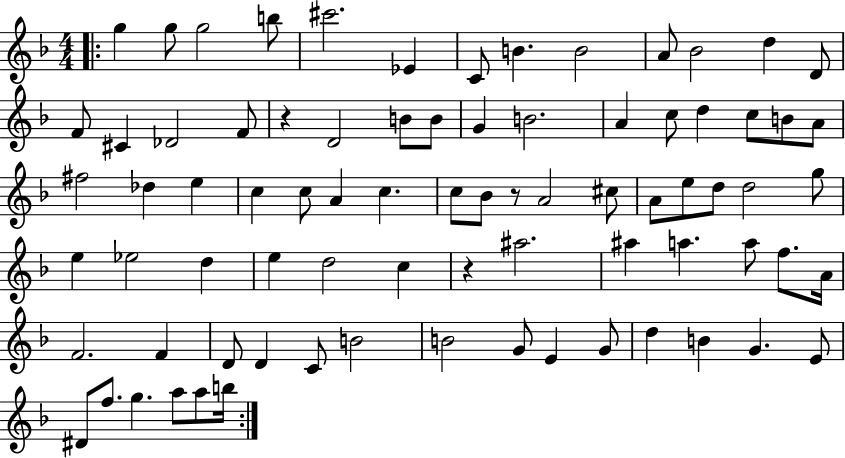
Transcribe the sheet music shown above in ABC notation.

X:1
T:
M:4/4
L:1/8
K:F
|: g2 g g4 =b | ^c'6 _E2 | C =B3 =B4 | A B4 d2 D |
F ^C2 _D4 F | z2 D4 =B =B | G2 =B6 | A2 c d2 c =B A |
^f4 _d2 e2 | c2 c A2 c3 | c B z A4 ^c | A e d d4 g |
e2 _e4 d2 | e2 d4 c2 | z2 ^a6 | ^a2 =a3 =a f3/2 =A/2 |
F6 F2 | D D2 C =B4 | =B4 G E2 G | d2 =B2 G3 E |
^D f3/2 g3 a a =b/2 :|